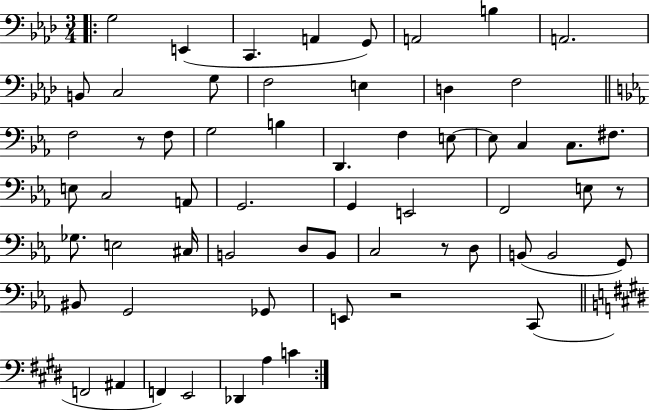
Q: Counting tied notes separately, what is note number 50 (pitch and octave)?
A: C2